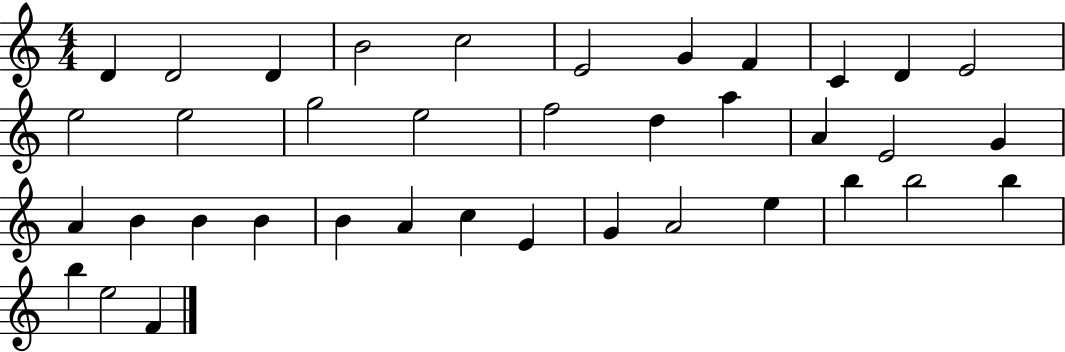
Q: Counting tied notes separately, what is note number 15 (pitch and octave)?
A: E5